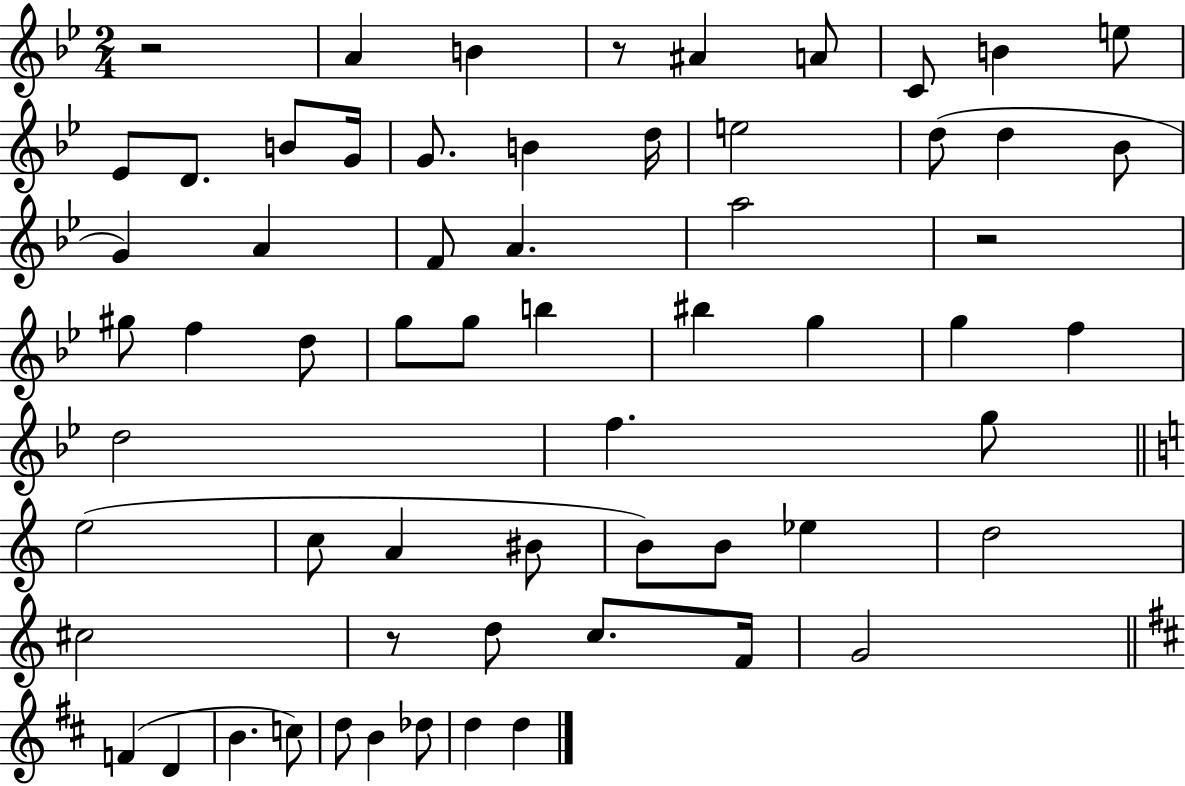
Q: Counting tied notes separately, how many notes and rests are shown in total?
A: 62